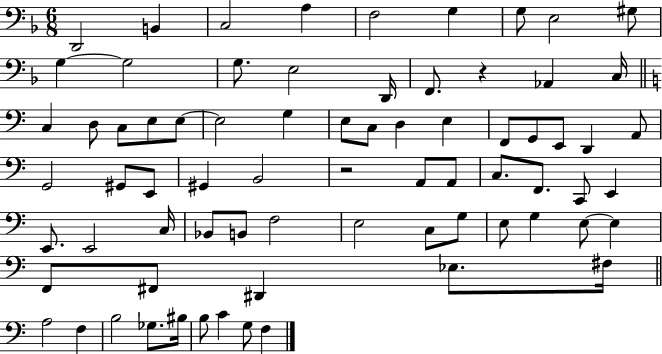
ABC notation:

X:1
T:
M:6/8
L:1/8
K:F clef=bass
D,,4 =B,,2 | C,4 A,2 | F,4 G,2 | G, E,4 ^G, |
G,2- G,4 | G,3/2 E,4 D,,/2 | F,,3/2 z2 _A,,2 C,/2 ||
K:C clef=bass
C,2 D, C, E, E,- | E,4 G,2 | E, C, D,2 E,2 | F,, G,, E,, D,,2 A,, |
G,,4 ^G,, E,, | ^G,,2 B,,4 | z4 A,, A,, | C,3/2 F,,3/2 C,, E,,2 |
E,,3/2 E,,4 C,/2 | _B,, =B,, F,4 | E,4 C, G, | E, G,2 E,- E,2 |
F,, ^F,, ^D,,2 _E,3/2 ^F,/2 ||
K:Am clef=bass
A,4 F,2 | B,4 _G,3/2 ^B,/2 | B, C2 G, F,2 |]